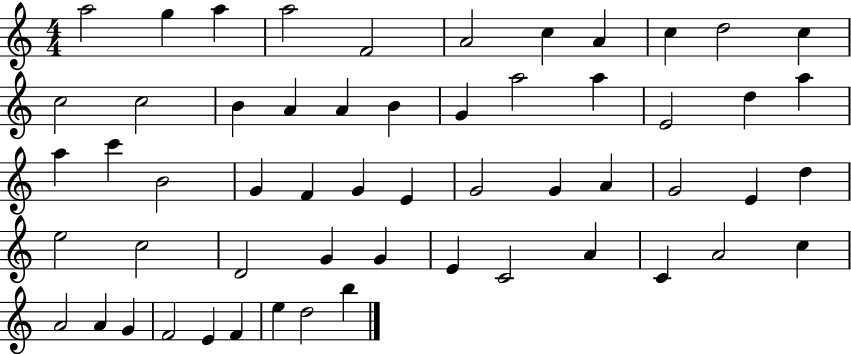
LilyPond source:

{
  \clef treble
  \numericTimeSignature
  \time 4/4
  \key c \major
  a''2 g''4 a''4 | a''2 f'2 | a'2 c''4 a'4 | c''4 d''2 c''4 | \break c''2 c''2 | b'4 a'4 a'4 b'4 | g'4 a''2 a''4 | e'2 d''4 a''4 | \break a''4 c'''4 b'2 | g'4 f'4 g'4 e'4 | g'2 g'4 a'4 | g'2 e'4 d''4 | \break e''2 c''2 | d'2 g'4 g'4 | e'4 c'2 a'4 | c'4 a'2 c''4 | \break a'2 a'4 g'4 | f'2 e'4 f'4 | e''4 d''2 b''4 | \bar "|."
}